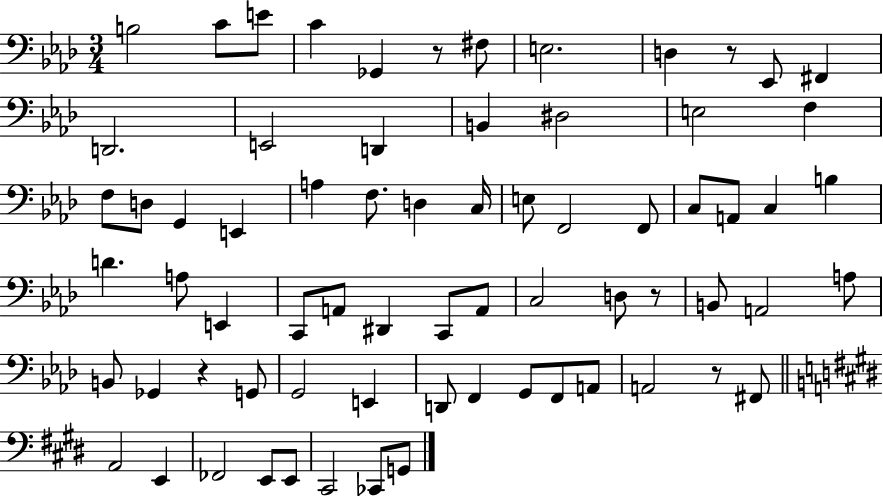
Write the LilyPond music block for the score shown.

{
  \clef bass
  \numericTimeSignature
  \time 3/4
  \key aes \major
  b2 c'8 e'8 | c'4 ges,4 r8 fis8 | e2. | d4 r8 ees,8 fis,4 | \break d,2. | e,2 d,4 | b,4 dis2 | e2 f4 | \break f8 d8 g,4 e,4 | a4 f8. d4 c16 | e8 f,2 f,8 | c8 a,8 c4 b4 | \break d'4. a8 e,4 | c,8 a,8 dis,4 c,8 a,8 | c2 d8 r8 | b,8 a,2 a8 | \break b,8 ges,4 r4 g,8 | g,2 e,4 | d,8 f,4 g,8 f,8 a,8 | a,2 r8 fis,8 | \break \bar "||" \break \key e \major a,2 e,4 | fes,2 e,8 e,8 | cis,2 ces,8 g,8 | \bar "|."
}